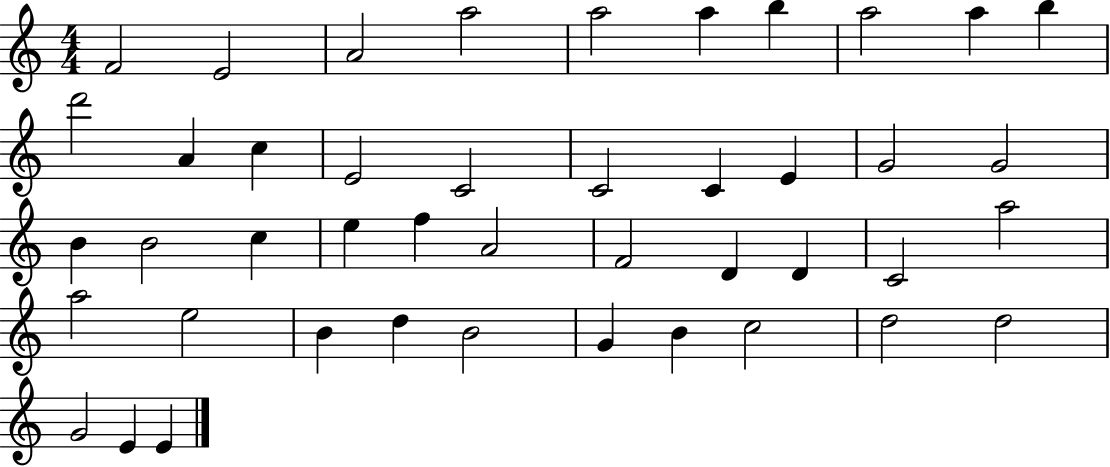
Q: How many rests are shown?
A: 0